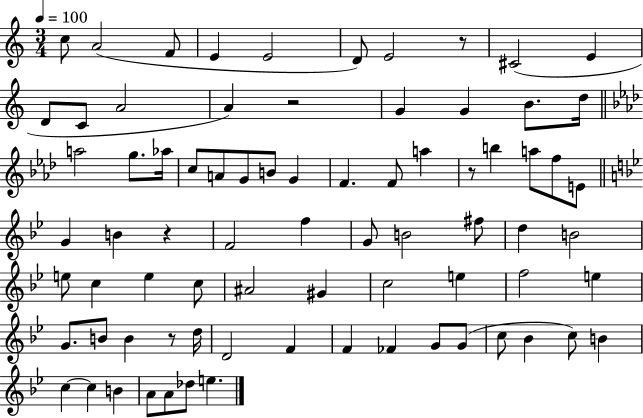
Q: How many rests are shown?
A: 5